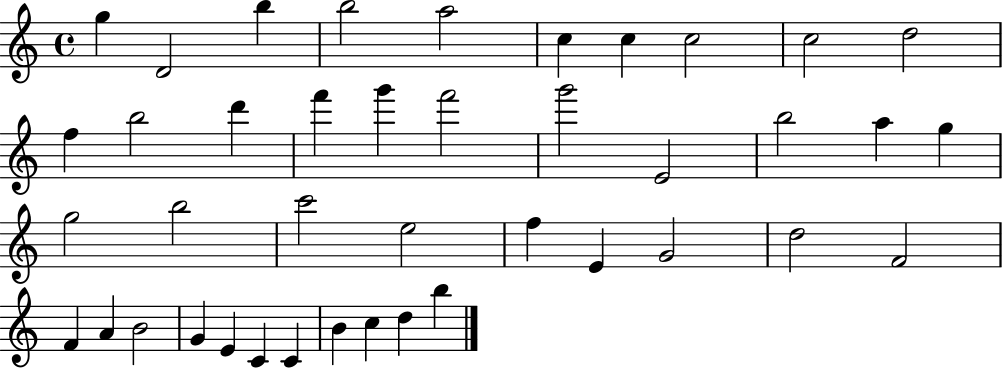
G5/q D4/h B5/q B5/h A5/h C5/q C5/q C5/h C5/h D5/h F5/q B5/h D6/q F6/q G6/q F6/h G6/h E4/h B5/h A5/q G5/q G5/h B5/h C6/h E5/h F5/q E4/q G4/h D5/h F4/h F4/q A4/q B4/h G4/q E4/q C4/q C4/q B4/q C5/q D5/q B5/q